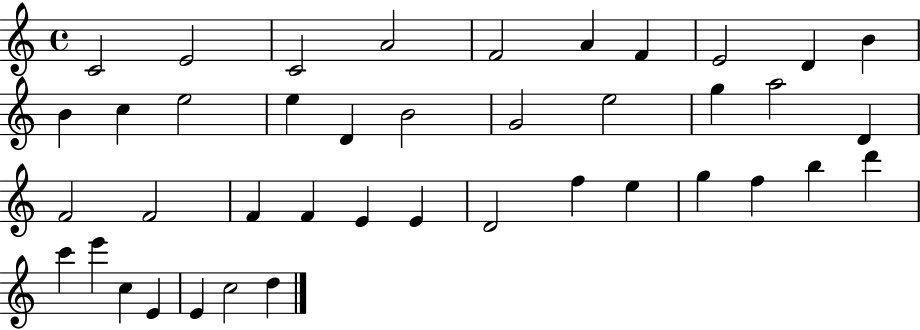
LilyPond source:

{
  \clef treble
  \time 4/4
  \defaultTimeSignature
  \key c \major
  c'2 e'2 | c'2 a'2 | f'2 a'4 f'4 | e'2 d'4 b'4 | \break b'4 c''4 e''2 | e''4 d'4 b'2 | g'2 e''2 | g''4 a''2 d'4 | \break f'2 f'2 | f'4 f'4 e'4 e'4 | d'2 f''4 e''4 | g''4 f''4 b''4 d'''4 | \break c'''4 e'''4 c''4 e'4 | e'4 c''2 d''4 | \bar "|."
}